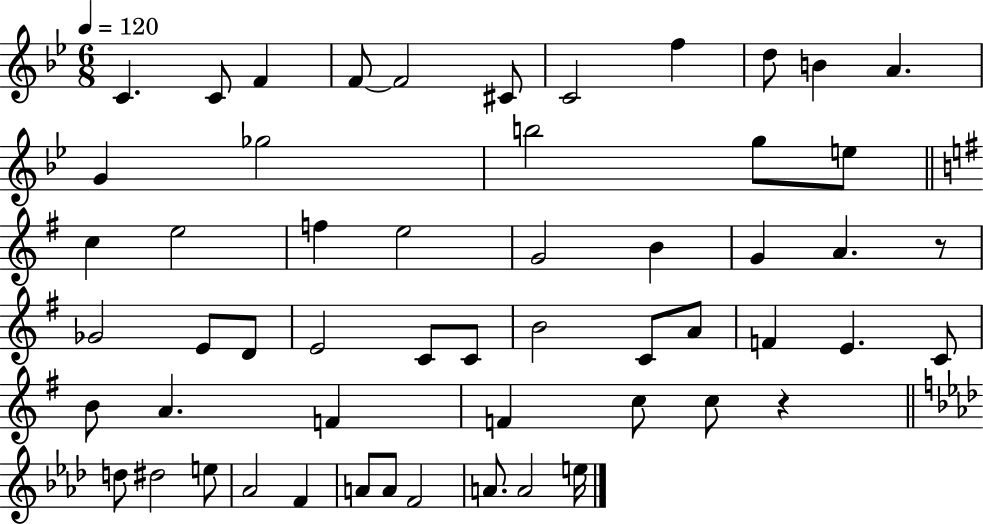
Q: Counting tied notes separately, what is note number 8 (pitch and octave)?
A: F5